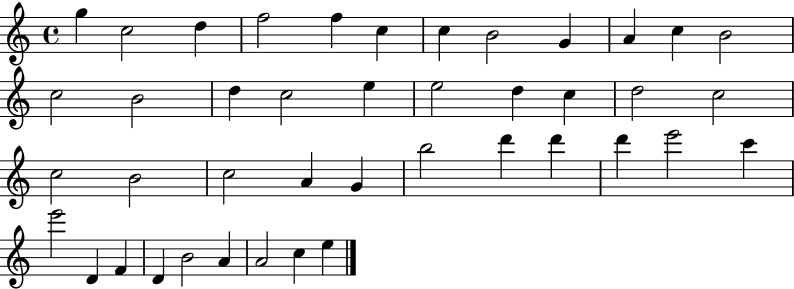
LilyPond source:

{
  \clef treble
  \time 4/4
  \defaultTimeSignature
  \key c \major
  g''4 c''2 d''4 | f''2 f''4 c''4 | c''4 b'2 g'4 | a'4 c''4 b'2 | \break c''2 b'2 | d''4 c''2 e''4 | e''2 d''4 c''4 | d''2 c''2 | \break c''2 b'2 | c''2 a'4 g'4 | b''2 d'''4 d'''4 | d'''4 e'''2 c'''4 | \break e'''2 d'4 f'4 | d'4 b'2 a'4 | a'2 c''4 e''4 | \bar "|."
}